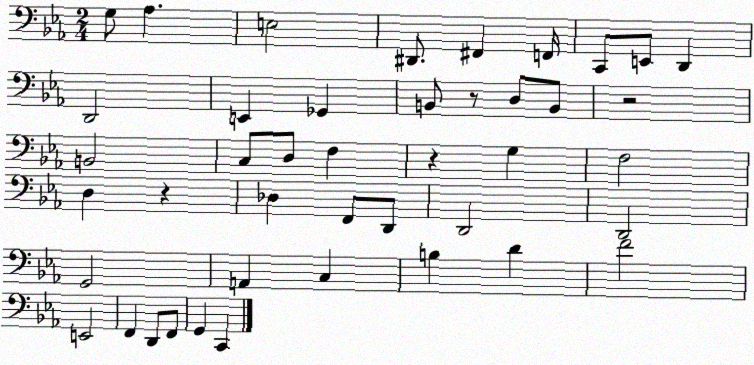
X:1
T:
M:2/4
L:1/8
K:Eb clef=bass
G, A,3 | =E,4 | ^D,,3/2 ^F,,2 =F,,/2 | C,, =E,, D,,2 |
D,,4 | =E,,2 _G,,2 | =B,, z D, =B,, | z4 |
=B,,4 | C, D, F,2 | z2 G,2 | F,4 |
D,2 z2 | _D,2 F,, =D,, | D,,4 | D,,4 |
G,,4 | =A,,2 C,2 | =B,2 D2 | F4 |
=E,,4 | F,,2 D,, F,, | G,,2 C,,2 |]